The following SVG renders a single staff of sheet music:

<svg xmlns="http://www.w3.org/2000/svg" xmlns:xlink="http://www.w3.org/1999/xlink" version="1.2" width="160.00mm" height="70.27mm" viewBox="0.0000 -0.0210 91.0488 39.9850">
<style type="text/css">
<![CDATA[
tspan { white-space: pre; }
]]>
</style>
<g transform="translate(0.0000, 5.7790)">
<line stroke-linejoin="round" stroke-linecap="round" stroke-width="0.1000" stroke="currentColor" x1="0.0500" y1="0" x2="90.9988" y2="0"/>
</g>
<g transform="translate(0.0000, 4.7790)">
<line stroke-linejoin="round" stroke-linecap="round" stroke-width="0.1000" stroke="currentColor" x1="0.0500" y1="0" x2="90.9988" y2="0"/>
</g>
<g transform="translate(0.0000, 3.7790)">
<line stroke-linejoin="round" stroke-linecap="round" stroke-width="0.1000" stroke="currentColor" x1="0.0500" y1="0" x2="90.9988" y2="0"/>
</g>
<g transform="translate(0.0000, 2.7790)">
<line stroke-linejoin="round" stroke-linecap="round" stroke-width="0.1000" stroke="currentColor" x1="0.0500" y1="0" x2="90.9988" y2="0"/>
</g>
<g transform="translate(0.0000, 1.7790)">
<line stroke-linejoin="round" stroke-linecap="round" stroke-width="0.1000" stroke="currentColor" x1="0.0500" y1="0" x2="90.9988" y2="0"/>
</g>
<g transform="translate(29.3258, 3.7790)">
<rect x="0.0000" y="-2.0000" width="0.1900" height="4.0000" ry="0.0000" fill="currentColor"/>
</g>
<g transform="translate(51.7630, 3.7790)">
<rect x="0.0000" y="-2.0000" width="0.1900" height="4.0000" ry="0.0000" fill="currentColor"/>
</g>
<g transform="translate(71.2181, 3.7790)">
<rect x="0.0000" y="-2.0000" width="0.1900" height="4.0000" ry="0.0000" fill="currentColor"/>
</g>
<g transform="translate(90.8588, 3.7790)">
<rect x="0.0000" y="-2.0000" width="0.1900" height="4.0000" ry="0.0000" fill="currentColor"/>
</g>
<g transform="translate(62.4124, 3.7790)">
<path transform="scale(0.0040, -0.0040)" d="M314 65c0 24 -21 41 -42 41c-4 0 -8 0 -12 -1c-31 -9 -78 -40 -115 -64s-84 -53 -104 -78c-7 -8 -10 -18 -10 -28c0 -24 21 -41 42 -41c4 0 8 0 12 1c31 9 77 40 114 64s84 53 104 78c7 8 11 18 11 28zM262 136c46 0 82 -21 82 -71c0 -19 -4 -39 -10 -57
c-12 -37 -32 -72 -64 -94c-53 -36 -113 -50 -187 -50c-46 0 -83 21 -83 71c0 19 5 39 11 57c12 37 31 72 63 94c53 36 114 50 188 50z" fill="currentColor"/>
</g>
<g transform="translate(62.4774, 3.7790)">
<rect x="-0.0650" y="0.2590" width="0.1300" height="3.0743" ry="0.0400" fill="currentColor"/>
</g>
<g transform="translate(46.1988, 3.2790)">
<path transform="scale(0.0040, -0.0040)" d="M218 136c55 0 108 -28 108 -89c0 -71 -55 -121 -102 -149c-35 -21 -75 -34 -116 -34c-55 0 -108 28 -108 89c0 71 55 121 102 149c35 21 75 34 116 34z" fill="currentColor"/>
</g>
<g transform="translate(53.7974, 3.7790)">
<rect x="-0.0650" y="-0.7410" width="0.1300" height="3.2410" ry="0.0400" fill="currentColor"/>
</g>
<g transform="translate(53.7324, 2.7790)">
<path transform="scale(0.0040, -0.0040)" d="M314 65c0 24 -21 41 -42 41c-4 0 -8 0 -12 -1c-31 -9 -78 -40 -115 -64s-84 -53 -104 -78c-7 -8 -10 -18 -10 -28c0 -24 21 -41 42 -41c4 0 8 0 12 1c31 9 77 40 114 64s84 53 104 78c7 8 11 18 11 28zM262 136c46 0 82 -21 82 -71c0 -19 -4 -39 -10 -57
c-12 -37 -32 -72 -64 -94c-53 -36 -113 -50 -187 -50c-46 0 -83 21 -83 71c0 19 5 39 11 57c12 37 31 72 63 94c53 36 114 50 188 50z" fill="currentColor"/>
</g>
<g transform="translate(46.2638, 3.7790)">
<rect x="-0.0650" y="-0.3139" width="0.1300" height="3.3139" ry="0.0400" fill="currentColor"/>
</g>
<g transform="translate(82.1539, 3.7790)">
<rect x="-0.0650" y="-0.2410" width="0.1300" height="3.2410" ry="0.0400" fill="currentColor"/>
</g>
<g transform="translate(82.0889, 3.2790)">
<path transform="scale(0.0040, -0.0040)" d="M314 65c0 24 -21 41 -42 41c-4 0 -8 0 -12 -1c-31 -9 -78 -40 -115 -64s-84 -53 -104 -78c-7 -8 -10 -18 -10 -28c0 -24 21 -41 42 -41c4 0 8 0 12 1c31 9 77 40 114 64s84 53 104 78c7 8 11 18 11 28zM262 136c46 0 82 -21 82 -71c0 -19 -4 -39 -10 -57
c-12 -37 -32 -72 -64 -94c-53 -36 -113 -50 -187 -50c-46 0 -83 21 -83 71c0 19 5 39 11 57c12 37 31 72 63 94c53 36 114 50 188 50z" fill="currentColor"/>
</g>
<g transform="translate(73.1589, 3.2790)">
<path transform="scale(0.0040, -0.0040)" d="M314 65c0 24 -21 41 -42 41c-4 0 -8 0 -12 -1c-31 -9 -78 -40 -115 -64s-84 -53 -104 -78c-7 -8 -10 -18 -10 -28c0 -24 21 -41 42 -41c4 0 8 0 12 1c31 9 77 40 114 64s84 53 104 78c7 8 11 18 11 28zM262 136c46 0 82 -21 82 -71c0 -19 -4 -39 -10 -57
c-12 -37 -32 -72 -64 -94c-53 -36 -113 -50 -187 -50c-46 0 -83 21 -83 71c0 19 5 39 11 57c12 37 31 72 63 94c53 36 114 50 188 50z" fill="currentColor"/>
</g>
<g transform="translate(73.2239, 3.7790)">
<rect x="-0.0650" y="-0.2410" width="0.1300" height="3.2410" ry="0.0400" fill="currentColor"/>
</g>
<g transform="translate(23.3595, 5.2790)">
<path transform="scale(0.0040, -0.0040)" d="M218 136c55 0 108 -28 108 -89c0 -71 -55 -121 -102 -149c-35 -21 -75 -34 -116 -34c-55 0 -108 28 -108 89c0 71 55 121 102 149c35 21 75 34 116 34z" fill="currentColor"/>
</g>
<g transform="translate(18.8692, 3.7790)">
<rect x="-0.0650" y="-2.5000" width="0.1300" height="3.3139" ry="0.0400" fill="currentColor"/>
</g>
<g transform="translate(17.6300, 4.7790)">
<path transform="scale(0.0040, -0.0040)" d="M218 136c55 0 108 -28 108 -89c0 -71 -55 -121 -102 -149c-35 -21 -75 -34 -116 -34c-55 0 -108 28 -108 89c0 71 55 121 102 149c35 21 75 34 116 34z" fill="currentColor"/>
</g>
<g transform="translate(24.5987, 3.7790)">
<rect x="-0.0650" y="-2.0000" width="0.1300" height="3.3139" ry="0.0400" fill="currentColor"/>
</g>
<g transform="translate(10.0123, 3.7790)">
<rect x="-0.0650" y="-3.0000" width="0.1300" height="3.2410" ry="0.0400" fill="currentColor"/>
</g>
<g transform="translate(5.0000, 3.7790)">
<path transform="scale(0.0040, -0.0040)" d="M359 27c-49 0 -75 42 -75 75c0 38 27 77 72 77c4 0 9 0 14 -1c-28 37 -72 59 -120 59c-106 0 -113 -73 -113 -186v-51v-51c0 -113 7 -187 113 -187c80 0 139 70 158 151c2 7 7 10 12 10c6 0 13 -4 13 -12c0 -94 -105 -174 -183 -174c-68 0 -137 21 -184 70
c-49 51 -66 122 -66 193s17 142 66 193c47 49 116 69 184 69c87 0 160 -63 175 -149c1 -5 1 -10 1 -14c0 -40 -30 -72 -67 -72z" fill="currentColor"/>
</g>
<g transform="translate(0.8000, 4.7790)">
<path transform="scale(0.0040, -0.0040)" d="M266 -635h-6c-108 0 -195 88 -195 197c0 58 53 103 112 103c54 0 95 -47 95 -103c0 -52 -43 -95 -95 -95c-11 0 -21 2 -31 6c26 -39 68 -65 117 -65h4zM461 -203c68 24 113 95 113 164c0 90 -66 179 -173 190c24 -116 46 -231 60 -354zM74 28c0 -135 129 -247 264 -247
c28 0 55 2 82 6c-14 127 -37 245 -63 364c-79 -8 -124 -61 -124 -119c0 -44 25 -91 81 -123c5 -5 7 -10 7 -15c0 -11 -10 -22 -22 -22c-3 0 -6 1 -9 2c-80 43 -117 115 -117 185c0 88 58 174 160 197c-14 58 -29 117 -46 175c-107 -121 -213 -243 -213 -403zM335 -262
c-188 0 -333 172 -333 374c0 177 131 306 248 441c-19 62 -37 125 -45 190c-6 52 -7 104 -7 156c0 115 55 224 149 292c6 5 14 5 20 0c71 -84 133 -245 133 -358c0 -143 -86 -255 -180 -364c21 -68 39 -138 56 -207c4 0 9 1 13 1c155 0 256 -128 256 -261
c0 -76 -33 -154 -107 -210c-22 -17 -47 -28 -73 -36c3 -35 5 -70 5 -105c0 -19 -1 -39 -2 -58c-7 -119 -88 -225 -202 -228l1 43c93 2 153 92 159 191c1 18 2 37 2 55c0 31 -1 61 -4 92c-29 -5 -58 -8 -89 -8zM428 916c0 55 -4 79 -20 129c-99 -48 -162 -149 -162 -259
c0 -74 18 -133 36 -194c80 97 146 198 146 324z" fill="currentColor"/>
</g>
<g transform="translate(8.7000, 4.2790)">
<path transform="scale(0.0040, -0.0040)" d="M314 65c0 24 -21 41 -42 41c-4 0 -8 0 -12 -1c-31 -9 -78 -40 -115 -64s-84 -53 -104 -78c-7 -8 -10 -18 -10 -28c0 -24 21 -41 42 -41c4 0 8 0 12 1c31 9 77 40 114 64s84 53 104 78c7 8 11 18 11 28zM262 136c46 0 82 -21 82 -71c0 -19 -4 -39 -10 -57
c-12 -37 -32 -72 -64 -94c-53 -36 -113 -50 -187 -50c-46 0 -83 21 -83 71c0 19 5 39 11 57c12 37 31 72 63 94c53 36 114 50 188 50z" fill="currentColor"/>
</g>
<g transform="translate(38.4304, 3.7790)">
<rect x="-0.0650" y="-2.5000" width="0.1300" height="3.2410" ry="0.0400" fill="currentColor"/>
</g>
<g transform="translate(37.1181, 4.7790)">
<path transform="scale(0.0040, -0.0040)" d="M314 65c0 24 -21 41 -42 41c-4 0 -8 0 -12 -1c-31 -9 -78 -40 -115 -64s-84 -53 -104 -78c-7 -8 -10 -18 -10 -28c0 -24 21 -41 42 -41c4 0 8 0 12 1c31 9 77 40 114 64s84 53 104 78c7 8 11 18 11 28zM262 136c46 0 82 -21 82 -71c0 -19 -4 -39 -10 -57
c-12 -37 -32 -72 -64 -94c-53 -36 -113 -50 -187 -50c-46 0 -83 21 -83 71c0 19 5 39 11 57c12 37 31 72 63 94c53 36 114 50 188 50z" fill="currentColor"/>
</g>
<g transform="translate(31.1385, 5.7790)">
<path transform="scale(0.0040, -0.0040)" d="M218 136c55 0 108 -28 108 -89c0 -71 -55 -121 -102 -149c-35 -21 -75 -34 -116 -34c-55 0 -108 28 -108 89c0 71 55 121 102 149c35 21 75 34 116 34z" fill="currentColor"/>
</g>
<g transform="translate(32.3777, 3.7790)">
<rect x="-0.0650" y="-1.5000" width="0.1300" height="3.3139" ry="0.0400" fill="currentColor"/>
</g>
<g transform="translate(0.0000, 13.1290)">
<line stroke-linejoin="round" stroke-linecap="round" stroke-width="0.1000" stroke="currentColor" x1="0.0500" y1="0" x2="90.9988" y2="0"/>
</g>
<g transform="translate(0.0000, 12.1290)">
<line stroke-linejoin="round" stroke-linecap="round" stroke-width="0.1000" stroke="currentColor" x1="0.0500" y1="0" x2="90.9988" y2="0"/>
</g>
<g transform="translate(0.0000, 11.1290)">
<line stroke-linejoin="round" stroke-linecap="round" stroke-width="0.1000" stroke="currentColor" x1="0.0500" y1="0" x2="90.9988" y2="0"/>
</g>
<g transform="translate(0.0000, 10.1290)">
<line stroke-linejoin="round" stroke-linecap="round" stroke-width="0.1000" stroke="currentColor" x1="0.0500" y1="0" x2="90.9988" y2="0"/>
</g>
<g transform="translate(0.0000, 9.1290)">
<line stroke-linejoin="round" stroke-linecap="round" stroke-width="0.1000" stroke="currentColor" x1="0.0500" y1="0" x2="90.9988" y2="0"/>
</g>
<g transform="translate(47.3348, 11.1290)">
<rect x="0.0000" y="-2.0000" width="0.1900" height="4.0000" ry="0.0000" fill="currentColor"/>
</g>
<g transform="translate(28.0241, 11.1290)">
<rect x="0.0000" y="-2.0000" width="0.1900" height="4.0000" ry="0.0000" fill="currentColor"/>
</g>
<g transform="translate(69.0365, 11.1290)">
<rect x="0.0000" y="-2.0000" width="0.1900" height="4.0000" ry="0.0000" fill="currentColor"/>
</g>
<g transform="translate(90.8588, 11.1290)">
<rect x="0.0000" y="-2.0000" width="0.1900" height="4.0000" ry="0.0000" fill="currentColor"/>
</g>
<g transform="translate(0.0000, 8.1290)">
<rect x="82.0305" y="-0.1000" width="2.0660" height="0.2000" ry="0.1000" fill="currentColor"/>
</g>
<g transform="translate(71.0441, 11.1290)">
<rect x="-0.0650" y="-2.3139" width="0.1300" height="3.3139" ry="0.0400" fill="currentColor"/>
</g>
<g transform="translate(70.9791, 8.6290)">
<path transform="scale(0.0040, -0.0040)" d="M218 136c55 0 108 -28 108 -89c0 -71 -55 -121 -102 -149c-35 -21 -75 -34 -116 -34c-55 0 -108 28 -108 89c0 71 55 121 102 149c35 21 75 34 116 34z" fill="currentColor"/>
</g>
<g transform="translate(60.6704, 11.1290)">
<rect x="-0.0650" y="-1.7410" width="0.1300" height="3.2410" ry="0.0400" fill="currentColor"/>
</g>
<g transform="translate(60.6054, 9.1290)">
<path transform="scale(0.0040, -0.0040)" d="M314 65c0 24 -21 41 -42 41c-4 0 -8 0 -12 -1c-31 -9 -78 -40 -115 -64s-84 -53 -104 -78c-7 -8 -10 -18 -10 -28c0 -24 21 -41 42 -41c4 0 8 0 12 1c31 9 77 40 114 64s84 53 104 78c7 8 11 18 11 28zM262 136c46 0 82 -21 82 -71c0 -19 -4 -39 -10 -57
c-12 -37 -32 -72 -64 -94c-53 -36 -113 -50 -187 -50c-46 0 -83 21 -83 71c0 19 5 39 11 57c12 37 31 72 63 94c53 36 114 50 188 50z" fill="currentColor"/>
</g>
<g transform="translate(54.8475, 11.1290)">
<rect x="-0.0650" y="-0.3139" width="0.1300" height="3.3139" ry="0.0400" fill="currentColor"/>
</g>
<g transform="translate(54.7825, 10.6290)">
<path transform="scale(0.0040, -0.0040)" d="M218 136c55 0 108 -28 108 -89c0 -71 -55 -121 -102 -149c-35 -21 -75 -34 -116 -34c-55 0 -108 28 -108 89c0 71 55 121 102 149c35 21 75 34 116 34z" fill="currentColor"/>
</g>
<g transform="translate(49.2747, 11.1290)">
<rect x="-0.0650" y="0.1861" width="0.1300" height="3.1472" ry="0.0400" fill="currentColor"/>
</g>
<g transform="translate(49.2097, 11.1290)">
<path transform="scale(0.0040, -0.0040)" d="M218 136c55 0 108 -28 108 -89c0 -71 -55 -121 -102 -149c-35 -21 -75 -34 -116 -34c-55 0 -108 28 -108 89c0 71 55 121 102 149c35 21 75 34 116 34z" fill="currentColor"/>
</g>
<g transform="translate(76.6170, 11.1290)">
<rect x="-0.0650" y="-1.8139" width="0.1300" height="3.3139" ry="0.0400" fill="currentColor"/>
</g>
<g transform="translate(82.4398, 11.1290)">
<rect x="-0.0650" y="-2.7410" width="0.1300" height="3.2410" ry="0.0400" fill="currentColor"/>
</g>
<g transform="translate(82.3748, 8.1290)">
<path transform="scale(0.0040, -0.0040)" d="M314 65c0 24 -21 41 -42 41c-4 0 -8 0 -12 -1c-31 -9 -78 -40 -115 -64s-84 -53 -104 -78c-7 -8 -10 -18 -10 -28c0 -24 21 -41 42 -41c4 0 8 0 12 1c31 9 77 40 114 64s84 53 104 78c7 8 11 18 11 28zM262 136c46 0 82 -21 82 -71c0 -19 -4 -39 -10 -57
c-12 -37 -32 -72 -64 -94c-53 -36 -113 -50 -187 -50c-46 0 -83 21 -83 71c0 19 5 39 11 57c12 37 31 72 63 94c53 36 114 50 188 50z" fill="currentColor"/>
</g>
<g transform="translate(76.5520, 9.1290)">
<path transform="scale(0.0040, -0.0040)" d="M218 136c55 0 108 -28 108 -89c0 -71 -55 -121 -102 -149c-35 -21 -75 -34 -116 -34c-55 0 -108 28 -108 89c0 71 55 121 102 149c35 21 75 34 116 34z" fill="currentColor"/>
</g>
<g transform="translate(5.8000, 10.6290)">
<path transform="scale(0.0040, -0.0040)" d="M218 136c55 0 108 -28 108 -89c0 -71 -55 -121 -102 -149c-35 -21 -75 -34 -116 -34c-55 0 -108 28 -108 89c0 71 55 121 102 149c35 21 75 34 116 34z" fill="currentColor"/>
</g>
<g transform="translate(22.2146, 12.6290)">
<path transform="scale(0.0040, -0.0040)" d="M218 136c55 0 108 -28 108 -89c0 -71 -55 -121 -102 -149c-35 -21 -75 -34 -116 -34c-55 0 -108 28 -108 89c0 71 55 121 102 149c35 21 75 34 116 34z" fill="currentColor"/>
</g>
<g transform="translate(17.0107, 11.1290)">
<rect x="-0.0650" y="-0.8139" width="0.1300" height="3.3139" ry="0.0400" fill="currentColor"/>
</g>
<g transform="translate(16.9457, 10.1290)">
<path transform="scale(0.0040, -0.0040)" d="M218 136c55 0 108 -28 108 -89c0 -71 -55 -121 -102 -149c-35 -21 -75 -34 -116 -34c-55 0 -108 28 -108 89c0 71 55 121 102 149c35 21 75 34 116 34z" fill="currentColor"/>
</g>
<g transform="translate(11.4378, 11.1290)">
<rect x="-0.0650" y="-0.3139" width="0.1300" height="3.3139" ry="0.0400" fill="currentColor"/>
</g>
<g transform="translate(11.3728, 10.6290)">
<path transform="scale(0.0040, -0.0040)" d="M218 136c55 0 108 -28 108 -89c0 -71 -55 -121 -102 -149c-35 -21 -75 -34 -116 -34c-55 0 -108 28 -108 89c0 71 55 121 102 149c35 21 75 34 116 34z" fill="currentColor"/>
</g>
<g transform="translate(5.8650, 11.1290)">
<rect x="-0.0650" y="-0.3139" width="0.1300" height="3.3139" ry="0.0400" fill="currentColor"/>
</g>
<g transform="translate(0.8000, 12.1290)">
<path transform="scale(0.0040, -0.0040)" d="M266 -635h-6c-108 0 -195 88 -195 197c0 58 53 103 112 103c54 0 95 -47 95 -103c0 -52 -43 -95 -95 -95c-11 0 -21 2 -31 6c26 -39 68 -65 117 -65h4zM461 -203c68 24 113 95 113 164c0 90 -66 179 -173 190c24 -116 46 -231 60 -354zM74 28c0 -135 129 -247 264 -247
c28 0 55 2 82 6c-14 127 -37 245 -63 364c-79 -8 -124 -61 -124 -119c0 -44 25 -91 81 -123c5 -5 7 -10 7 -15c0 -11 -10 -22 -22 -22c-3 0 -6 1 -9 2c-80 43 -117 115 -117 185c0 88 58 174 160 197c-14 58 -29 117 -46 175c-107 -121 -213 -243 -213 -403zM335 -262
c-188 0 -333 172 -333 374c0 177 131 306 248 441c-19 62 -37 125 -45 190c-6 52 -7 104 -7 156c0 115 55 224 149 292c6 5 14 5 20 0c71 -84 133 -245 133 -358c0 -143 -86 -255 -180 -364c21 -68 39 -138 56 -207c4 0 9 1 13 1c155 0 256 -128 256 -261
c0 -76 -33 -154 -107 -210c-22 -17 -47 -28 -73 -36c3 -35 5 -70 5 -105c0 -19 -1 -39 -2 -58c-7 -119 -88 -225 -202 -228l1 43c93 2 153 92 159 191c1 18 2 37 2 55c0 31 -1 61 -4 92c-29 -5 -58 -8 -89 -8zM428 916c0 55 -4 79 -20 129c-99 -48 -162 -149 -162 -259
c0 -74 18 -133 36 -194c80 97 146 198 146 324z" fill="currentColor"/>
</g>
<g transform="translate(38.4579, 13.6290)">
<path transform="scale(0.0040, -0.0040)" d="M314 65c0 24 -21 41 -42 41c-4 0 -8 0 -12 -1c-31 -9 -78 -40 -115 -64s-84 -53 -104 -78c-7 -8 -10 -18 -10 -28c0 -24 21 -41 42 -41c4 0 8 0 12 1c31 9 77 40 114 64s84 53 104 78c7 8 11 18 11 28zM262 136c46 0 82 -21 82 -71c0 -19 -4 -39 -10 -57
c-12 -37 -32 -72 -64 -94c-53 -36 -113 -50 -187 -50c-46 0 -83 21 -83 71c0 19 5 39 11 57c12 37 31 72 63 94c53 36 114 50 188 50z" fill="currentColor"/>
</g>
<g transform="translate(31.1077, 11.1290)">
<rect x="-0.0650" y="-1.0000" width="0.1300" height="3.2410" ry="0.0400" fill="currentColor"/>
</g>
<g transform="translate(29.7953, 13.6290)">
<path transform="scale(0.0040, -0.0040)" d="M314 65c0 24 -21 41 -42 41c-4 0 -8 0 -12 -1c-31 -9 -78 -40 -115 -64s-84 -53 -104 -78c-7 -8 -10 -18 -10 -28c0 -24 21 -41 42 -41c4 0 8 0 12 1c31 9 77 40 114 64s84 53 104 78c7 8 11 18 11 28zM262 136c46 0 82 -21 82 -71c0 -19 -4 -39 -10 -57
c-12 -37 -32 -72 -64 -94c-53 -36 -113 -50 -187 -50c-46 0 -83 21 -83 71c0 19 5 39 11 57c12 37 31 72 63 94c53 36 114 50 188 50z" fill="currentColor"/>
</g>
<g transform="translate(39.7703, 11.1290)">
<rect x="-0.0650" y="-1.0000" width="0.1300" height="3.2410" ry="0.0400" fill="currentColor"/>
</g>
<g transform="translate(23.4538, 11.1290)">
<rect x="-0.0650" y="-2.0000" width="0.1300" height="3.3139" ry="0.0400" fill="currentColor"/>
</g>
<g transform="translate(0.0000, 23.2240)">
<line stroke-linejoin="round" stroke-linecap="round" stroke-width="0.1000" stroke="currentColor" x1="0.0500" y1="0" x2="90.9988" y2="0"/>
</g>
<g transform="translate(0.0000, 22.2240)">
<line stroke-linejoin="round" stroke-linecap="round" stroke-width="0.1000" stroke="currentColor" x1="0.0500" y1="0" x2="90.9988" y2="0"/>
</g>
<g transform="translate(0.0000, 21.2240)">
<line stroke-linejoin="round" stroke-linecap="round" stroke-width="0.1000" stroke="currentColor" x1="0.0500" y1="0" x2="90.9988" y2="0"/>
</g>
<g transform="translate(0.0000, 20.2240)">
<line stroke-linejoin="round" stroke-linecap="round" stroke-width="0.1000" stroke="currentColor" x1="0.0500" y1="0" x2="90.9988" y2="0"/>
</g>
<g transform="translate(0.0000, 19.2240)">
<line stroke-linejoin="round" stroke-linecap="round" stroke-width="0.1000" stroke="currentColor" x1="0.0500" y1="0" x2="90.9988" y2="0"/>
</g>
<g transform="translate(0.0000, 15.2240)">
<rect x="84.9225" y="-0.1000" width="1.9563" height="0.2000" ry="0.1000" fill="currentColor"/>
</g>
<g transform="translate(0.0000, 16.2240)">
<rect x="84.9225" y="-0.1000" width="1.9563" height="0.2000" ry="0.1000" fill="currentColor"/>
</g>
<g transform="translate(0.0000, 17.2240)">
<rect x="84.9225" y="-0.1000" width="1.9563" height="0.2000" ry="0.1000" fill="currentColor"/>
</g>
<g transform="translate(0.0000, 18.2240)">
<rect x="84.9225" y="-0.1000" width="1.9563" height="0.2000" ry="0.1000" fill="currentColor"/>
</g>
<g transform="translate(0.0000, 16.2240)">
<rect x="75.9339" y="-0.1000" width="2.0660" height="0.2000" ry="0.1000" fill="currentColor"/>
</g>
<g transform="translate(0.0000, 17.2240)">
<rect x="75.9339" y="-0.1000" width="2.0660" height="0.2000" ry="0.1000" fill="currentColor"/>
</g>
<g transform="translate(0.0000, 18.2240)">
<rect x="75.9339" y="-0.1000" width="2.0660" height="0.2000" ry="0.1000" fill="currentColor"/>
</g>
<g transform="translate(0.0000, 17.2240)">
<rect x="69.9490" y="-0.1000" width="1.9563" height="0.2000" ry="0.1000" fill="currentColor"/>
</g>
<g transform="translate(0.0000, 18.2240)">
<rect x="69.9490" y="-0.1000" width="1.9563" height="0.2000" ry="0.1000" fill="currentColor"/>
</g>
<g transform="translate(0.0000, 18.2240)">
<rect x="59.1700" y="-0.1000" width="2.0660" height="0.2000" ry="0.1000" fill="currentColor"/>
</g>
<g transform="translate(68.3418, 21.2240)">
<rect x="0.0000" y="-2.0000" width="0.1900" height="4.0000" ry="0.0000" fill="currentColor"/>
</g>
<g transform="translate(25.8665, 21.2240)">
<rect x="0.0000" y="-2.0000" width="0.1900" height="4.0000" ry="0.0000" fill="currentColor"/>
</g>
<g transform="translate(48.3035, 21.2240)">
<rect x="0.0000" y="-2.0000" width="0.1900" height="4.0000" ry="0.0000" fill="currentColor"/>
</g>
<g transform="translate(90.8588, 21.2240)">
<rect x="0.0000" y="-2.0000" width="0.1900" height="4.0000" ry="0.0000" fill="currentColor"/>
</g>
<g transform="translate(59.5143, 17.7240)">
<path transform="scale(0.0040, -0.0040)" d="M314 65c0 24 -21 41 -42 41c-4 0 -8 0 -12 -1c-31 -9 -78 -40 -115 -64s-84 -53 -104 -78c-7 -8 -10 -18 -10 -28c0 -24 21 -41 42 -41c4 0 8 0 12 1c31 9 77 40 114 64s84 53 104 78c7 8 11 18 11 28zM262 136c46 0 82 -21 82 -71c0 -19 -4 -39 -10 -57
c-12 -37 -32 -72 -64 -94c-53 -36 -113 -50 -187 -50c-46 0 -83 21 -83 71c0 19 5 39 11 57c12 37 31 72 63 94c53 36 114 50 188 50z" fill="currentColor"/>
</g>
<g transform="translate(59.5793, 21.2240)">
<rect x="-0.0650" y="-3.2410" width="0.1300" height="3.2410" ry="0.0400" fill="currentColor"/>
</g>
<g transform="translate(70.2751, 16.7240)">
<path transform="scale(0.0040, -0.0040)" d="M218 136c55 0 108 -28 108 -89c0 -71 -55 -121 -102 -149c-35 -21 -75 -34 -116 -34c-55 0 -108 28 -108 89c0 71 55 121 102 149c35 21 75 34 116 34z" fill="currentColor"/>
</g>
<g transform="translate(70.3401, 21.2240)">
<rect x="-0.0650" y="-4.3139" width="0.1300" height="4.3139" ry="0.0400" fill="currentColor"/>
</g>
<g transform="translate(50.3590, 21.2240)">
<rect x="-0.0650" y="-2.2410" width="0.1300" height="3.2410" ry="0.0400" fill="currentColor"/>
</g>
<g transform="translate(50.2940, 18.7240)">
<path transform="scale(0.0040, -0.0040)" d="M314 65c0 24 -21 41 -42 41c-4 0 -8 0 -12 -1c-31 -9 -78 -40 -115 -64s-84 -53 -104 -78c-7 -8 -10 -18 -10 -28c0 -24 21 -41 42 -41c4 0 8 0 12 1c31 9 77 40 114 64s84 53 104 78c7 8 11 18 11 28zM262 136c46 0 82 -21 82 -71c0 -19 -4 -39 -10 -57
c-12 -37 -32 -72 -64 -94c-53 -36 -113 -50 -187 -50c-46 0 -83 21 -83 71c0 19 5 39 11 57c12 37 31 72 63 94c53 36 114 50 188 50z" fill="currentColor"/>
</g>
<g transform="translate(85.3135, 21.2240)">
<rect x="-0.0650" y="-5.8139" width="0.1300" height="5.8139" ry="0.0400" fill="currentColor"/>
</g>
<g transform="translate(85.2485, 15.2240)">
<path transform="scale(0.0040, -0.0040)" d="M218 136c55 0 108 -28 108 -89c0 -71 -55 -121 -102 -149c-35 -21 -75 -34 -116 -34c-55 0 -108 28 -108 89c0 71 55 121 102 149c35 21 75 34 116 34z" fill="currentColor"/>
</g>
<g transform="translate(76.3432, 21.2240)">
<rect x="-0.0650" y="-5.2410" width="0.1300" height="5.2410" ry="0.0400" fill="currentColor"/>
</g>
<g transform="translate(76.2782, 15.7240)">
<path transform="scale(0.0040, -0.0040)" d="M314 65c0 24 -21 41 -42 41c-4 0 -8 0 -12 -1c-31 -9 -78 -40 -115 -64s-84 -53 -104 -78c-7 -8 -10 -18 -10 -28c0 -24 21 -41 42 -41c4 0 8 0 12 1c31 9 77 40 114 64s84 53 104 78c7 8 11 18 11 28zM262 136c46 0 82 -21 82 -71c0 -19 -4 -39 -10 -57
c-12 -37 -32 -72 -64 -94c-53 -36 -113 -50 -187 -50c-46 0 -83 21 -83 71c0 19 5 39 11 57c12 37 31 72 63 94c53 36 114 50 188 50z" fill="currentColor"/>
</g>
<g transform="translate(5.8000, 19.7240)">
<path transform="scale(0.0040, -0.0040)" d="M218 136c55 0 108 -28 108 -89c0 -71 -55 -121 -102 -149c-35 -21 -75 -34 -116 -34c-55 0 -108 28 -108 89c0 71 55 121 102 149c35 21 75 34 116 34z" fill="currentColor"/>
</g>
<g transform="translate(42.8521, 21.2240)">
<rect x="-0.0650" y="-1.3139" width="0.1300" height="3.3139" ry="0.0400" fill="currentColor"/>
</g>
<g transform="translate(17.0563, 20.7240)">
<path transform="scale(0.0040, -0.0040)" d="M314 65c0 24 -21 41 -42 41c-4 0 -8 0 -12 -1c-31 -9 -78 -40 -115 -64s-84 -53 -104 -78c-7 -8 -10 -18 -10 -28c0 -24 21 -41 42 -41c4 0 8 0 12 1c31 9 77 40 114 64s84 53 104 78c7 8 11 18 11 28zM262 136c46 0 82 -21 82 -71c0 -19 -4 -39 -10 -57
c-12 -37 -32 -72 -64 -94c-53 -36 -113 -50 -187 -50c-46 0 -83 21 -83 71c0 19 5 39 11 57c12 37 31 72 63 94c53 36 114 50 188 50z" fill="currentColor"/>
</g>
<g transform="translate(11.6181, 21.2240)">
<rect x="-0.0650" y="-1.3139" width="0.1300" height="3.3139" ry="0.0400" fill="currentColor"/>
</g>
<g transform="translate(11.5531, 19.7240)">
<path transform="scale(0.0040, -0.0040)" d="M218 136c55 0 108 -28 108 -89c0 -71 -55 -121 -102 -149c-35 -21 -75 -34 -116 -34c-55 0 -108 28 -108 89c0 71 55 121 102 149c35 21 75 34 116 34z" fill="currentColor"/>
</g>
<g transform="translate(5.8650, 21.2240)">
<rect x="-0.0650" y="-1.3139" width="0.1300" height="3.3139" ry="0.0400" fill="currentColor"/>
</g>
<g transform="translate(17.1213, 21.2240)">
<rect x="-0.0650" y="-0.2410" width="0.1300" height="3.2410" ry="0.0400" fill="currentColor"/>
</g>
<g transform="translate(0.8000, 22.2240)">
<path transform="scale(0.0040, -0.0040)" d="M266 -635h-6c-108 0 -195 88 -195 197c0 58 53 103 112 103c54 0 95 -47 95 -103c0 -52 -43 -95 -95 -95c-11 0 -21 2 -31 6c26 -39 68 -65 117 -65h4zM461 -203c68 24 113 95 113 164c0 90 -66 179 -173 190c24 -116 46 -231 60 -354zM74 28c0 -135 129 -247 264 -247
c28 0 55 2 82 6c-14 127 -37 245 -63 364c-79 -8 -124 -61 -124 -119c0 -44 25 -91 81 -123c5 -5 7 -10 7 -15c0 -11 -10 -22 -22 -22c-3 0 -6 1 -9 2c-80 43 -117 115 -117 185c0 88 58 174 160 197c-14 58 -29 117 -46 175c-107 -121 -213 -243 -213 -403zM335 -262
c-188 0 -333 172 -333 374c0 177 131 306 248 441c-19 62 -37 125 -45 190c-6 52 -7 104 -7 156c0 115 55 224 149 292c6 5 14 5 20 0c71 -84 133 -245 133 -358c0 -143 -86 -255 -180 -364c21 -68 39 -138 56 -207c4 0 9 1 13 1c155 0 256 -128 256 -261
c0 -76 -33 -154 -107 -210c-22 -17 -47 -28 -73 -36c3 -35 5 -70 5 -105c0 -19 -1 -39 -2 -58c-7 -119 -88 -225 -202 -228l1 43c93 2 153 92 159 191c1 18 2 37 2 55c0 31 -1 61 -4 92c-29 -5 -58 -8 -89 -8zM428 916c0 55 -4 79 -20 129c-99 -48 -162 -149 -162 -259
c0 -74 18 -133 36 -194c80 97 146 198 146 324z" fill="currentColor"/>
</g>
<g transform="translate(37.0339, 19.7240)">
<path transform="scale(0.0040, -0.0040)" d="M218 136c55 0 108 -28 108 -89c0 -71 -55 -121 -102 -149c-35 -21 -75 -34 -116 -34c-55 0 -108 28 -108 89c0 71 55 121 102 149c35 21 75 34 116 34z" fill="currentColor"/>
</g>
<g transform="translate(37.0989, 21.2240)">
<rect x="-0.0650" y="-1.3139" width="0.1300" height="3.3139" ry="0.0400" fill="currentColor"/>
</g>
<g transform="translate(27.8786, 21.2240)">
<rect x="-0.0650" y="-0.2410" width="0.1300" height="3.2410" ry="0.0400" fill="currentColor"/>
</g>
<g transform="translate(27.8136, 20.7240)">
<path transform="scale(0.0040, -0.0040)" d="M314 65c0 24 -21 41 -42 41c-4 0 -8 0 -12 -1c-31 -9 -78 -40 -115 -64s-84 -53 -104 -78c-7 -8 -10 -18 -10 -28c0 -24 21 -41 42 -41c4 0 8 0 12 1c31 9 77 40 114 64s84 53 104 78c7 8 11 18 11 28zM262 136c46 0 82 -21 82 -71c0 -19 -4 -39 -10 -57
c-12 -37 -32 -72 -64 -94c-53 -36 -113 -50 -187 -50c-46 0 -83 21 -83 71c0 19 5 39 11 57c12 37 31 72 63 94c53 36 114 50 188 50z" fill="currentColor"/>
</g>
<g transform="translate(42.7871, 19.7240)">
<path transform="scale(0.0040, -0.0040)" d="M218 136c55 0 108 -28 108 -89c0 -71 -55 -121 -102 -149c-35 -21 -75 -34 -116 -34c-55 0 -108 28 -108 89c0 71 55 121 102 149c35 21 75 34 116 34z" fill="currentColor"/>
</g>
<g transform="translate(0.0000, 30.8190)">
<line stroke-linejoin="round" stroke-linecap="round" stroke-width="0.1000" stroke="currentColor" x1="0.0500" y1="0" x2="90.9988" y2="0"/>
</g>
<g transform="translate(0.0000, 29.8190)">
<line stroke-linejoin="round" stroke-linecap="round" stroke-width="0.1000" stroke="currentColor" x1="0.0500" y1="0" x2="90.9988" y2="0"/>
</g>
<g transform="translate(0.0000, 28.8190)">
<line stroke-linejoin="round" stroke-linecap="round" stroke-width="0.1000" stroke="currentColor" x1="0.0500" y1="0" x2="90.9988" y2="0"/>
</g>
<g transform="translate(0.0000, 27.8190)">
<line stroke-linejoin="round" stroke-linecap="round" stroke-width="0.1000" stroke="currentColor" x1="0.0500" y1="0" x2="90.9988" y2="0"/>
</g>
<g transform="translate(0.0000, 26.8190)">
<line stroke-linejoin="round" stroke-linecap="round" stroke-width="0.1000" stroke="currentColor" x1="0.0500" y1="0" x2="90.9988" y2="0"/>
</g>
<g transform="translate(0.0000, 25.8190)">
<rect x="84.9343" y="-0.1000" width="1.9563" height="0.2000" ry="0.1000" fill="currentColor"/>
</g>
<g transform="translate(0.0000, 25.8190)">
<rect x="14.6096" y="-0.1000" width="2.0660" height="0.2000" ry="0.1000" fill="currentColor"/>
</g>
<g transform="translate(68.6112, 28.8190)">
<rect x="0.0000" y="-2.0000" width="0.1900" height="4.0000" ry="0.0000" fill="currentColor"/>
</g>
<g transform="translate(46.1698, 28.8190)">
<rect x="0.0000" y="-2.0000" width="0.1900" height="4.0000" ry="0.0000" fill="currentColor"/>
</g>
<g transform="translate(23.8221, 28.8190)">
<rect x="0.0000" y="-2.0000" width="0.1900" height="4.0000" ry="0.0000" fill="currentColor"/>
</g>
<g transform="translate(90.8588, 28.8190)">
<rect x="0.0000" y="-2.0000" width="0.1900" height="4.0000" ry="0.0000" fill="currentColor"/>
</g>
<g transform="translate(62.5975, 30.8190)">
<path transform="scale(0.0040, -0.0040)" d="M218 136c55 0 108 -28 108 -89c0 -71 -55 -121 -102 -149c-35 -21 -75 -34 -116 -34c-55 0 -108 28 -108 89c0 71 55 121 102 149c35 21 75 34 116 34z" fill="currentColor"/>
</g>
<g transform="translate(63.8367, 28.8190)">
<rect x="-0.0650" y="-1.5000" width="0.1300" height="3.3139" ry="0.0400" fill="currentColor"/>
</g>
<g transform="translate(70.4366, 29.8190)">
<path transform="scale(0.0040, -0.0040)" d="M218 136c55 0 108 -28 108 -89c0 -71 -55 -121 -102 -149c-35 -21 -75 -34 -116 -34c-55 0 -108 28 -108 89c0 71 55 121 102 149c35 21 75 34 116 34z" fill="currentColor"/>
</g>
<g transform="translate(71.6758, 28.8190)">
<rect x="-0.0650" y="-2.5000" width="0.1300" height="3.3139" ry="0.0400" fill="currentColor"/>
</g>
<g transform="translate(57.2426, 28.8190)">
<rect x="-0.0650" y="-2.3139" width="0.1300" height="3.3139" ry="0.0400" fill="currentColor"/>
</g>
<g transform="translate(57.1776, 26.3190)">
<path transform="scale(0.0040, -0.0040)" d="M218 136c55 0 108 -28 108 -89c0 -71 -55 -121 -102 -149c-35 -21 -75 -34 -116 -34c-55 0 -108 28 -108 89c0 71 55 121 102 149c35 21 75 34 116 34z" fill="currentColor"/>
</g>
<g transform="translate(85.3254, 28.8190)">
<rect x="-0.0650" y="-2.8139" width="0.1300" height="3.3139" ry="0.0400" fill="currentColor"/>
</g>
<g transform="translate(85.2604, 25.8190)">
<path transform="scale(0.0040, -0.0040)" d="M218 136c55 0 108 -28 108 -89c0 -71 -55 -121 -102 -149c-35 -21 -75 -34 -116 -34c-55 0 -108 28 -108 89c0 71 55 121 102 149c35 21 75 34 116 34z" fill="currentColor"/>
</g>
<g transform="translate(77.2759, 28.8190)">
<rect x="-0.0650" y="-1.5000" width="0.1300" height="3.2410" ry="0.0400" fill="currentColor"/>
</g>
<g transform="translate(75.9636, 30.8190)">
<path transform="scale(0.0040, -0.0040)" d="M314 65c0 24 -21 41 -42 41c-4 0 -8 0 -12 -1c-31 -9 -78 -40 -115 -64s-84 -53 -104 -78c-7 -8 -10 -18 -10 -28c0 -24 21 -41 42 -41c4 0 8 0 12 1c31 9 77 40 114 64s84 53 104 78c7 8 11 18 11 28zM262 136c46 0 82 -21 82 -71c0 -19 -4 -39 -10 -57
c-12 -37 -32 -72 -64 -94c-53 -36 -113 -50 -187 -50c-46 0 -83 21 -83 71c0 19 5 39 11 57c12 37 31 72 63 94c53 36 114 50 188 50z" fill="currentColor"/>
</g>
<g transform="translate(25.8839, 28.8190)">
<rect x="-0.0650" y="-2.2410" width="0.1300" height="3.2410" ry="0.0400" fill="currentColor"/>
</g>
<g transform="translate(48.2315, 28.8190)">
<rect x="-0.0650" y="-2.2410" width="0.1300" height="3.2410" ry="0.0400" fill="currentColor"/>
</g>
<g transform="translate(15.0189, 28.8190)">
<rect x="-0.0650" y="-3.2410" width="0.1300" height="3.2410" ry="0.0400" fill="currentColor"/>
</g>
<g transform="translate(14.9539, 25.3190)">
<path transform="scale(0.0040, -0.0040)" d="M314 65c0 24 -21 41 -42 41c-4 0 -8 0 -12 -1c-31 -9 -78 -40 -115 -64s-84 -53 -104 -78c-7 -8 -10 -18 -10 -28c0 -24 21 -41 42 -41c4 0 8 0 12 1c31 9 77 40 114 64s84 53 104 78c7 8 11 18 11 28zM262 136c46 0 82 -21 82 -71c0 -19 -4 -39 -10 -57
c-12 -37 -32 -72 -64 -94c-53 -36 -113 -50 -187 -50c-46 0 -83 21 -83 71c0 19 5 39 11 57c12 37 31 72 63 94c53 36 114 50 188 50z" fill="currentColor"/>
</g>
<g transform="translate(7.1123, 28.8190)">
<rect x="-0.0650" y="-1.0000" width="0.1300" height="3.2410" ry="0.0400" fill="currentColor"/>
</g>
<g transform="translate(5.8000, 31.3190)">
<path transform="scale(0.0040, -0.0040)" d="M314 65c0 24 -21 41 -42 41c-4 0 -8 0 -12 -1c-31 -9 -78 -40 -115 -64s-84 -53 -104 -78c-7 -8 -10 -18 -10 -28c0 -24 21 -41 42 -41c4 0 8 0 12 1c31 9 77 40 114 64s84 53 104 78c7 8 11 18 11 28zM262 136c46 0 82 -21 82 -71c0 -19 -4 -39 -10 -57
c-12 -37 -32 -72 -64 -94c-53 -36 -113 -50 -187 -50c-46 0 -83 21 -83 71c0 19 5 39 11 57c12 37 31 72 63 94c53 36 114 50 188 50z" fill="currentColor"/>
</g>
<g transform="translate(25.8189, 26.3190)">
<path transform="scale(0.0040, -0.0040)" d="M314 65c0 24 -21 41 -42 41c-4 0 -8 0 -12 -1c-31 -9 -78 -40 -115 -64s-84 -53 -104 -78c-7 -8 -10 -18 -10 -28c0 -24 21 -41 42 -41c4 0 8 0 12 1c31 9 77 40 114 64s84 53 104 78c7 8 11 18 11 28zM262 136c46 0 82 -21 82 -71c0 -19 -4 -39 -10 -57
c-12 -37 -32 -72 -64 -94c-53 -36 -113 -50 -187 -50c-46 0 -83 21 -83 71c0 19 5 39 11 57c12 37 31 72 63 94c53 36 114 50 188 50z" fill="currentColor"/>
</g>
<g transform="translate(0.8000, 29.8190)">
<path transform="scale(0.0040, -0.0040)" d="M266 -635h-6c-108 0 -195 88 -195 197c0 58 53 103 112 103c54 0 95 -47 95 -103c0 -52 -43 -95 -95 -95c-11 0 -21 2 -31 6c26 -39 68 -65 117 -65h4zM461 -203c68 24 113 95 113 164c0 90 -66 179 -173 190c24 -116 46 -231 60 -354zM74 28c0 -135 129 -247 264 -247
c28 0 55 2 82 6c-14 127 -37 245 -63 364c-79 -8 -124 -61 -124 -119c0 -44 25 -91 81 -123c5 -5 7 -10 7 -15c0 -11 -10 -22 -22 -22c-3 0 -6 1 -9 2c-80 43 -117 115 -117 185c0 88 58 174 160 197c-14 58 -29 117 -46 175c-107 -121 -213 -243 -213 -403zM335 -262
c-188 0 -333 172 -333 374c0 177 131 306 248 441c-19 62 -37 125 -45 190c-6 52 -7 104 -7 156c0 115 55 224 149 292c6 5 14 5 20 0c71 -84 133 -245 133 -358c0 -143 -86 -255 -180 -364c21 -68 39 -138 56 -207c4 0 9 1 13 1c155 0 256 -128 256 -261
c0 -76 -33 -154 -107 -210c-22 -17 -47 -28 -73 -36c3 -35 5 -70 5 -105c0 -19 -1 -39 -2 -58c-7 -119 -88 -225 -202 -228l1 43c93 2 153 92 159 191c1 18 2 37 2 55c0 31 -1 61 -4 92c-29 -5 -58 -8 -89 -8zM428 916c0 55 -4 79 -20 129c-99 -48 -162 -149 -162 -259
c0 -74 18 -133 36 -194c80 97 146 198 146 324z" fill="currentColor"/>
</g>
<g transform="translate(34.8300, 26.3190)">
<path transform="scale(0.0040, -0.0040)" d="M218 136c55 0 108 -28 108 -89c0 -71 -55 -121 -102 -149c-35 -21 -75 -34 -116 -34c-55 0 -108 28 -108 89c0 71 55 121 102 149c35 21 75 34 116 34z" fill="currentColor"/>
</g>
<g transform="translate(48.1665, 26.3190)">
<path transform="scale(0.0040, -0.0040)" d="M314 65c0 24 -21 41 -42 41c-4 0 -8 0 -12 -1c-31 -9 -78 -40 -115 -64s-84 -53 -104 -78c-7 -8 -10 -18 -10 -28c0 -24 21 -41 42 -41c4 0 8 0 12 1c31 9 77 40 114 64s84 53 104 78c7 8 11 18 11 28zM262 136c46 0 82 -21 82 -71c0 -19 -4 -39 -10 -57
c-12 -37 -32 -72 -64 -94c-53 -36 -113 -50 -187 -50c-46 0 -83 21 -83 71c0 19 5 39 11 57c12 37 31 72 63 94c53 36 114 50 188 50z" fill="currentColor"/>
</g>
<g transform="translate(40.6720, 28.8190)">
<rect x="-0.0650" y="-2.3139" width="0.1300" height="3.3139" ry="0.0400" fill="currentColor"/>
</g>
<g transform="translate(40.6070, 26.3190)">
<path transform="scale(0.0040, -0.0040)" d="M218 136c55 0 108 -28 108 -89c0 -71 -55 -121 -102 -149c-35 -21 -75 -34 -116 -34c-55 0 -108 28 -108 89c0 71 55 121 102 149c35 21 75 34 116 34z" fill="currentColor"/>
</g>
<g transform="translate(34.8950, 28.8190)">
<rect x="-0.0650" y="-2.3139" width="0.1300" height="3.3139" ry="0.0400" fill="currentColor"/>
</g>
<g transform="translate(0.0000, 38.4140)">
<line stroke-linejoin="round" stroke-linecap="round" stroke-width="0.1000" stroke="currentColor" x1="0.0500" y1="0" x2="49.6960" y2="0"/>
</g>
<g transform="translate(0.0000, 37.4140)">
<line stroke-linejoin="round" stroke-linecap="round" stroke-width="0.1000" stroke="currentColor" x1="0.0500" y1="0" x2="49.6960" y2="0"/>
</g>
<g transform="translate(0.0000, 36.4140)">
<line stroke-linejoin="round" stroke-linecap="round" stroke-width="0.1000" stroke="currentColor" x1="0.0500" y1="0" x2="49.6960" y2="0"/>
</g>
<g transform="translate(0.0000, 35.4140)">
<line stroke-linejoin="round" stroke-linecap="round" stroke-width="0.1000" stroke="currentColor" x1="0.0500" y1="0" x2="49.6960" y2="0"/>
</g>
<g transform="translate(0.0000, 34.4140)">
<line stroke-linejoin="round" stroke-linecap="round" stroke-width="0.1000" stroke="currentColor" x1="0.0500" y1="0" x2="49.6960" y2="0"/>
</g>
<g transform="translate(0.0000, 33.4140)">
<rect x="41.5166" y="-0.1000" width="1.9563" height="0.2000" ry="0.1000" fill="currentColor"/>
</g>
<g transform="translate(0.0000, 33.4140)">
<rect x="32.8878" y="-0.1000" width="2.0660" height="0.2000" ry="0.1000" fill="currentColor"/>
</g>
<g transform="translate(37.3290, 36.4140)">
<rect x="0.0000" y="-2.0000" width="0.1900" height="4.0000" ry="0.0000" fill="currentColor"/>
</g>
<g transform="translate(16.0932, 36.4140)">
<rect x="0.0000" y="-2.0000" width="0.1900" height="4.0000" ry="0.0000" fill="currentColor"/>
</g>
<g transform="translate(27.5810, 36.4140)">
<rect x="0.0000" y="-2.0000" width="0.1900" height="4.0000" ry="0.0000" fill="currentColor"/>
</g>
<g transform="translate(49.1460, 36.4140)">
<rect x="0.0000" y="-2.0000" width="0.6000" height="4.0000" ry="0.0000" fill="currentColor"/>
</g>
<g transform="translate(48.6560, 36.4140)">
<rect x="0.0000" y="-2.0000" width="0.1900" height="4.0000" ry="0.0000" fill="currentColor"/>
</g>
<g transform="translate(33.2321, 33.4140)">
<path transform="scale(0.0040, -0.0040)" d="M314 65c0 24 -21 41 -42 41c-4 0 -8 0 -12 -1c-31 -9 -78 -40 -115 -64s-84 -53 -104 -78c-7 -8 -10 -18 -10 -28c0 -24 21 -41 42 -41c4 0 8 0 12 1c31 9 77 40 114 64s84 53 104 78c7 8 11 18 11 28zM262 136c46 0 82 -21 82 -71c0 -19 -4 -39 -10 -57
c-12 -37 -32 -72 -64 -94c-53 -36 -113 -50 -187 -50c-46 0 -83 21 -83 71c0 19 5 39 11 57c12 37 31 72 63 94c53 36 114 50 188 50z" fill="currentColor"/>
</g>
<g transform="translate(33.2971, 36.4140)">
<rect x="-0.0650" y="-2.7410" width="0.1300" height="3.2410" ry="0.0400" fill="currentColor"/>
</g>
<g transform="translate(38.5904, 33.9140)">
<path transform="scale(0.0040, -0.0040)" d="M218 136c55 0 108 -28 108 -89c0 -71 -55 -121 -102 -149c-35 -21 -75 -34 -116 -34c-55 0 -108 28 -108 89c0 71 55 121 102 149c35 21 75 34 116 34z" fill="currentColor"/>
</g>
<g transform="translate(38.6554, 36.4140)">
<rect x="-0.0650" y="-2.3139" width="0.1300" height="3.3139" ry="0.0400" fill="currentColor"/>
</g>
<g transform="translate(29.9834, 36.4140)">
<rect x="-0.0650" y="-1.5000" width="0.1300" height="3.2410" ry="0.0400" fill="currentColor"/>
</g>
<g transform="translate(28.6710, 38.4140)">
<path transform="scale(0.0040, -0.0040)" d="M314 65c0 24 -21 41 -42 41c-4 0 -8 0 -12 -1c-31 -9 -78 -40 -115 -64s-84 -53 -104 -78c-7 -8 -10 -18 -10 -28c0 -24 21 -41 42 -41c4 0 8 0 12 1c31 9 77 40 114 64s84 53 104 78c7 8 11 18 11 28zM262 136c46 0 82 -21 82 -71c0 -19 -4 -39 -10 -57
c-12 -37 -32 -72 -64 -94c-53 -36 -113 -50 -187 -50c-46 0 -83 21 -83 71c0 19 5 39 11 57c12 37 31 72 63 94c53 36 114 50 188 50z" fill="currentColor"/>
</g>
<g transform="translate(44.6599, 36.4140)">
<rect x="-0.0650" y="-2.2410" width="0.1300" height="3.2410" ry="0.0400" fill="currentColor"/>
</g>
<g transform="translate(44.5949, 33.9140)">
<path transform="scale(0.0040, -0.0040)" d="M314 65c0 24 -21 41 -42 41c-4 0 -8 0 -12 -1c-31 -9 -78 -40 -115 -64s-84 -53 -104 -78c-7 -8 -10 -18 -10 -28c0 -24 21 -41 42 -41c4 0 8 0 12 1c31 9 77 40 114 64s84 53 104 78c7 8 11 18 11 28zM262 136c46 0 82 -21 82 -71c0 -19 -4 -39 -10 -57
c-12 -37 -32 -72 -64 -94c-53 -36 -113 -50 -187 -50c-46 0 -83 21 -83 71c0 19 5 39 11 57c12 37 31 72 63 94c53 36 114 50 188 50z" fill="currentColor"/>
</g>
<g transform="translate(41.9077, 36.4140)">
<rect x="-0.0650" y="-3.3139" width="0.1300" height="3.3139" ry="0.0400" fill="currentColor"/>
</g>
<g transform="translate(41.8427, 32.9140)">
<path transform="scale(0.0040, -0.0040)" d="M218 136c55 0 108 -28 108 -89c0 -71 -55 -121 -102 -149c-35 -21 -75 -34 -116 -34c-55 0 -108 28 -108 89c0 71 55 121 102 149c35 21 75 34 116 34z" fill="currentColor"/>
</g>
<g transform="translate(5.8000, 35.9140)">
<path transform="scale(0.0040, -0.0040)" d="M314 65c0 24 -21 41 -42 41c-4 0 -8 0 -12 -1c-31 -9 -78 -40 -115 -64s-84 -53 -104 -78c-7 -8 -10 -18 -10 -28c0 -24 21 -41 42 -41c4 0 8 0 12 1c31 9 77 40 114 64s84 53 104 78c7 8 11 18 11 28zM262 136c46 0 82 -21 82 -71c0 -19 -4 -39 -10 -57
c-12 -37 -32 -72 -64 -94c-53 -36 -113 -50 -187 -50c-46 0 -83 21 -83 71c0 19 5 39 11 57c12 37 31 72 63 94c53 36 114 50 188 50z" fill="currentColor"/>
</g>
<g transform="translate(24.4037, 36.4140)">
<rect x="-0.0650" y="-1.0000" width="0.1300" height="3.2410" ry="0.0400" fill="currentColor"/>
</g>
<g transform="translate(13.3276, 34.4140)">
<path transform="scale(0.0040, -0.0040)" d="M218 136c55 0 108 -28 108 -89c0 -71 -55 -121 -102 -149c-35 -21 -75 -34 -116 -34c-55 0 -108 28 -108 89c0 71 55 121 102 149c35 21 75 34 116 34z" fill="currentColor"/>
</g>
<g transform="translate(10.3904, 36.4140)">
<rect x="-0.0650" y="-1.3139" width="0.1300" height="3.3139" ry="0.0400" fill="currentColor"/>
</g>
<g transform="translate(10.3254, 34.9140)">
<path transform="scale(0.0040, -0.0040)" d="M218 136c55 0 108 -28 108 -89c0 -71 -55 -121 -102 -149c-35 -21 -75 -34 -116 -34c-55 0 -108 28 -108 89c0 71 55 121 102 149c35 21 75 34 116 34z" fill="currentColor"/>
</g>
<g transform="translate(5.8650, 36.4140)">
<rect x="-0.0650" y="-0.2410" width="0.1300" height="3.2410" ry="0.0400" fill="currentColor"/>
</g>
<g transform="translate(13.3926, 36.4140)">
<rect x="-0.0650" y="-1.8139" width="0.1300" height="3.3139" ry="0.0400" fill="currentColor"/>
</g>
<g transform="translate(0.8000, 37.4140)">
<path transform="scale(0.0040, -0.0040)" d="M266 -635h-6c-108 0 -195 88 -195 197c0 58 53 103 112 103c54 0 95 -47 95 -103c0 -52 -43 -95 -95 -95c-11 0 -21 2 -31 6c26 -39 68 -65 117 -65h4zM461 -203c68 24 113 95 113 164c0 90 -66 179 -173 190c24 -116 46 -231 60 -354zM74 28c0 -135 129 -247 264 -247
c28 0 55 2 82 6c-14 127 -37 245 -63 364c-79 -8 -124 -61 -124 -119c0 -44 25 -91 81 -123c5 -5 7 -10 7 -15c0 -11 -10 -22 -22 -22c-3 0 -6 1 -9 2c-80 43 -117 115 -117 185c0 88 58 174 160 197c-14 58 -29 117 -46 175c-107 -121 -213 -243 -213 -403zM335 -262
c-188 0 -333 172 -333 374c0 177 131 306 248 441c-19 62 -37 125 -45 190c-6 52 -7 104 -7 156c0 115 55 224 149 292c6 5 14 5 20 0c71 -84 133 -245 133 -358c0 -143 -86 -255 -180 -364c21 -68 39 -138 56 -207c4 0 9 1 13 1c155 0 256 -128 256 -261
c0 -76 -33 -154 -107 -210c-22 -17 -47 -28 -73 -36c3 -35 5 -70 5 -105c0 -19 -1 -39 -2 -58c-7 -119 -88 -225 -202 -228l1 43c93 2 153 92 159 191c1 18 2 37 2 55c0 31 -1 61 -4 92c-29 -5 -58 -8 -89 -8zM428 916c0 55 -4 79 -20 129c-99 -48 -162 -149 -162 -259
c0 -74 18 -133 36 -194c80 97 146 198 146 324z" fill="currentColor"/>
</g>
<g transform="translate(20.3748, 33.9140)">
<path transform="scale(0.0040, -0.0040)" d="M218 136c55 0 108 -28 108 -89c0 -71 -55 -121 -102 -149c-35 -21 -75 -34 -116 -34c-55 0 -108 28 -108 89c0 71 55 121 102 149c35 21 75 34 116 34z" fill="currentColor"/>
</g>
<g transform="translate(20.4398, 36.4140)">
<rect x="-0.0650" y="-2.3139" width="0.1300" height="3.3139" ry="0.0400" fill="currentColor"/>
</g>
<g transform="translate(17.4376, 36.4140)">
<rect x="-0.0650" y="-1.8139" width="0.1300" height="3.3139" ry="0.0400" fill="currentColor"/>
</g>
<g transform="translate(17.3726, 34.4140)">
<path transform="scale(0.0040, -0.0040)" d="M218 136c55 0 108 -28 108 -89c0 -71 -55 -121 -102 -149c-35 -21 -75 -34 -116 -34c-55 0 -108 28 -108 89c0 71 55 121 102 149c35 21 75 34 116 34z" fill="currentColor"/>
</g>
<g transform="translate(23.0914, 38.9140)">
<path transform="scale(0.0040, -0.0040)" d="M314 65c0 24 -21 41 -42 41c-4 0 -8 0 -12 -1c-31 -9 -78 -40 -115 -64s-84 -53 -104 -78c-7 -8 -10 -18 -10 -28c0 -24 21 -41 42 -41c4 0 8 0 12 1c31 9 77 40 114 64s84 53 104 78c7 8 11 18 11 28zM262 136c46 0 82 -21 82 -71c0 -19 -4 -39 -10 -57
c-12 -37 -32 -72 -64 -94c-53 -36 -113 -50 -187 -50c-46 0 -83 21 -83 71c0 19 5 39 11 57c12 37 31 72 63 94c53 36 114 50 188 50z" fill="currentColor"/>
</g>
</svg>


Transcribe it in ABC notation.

X:1
T:
M:C
L:1/8
K:C
A4 G2 F2 | E2 G4 c2 | d4 B4 | c4 c4 |
c2 c2 d2 F2 | D4 D4 | B2 c2 f4 | g2 f2 a4 |
e2 e2 c4 | c4 e2 e2 | g4 b4 | d'2 f'4 g'2 |
D4 b4 | g4 g2 g2 | g4 g2 E2 | G2 E4 a2 |
c4 e2 f2 | f2 g2 D4 | E4 a4 | g2 b2 g4 |]